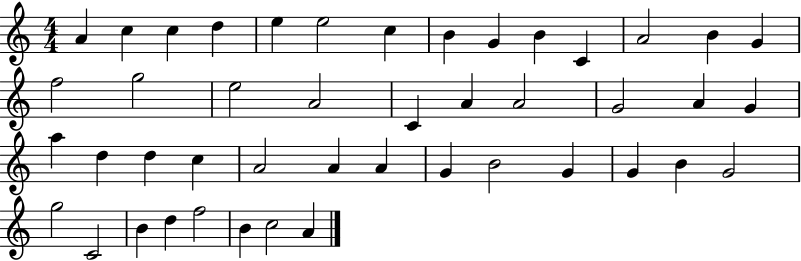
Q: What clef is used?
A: treble